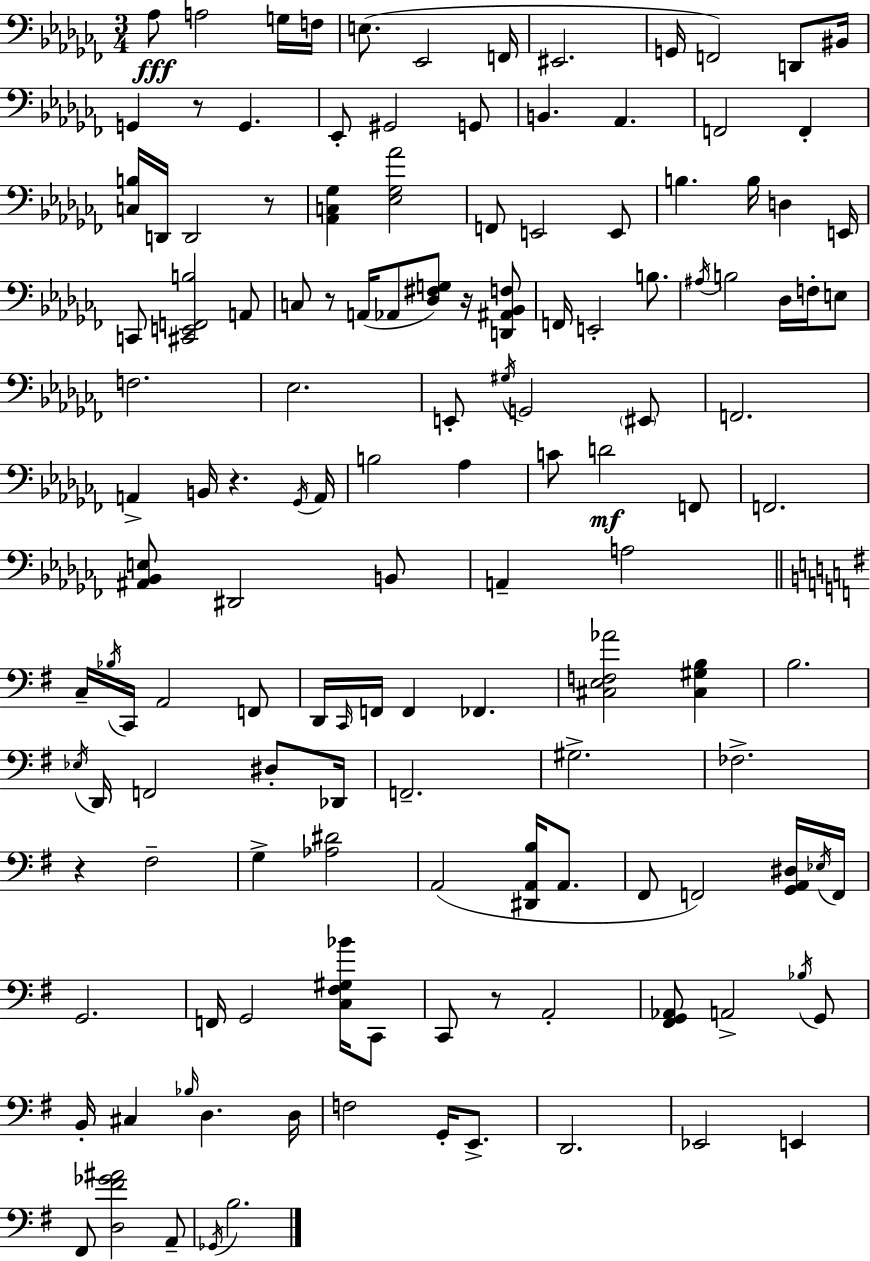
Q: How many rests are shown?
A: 7